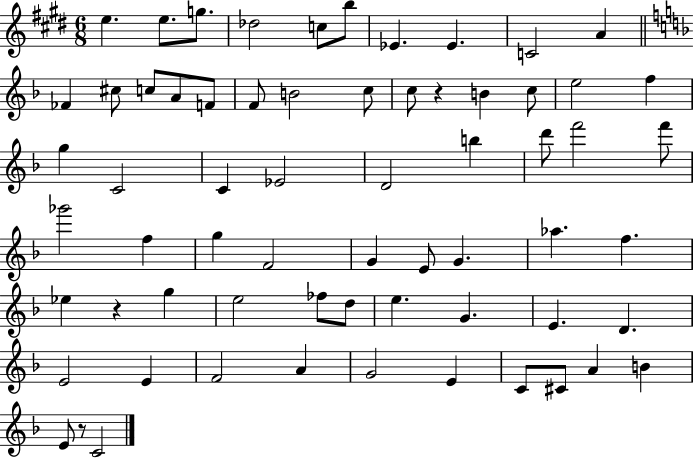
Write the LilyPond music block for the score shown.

{
  \clef treble
  \numericTimeSignature
  \time 6/8
  \key e \major
  e''4. e''8. g''8. | des''2 c''8 b''8 | ees'4. ees'4. | c'2 a'4 | \break \bar "||" \break \key f \major fes'4 cis''8 c''8 a'8 f'8 | f'8 b'2 c''8 | c''8 r4 b'4 c''8 | e''2 f''4 | \break g''4 c'2 | c'4 ees'2 | d'2 b''4 | d'''8 f'''2 f'''8 | \break ges'''2 f''4 | g''4 f'2 | g'4 e'8 g'4. | aes''4. f''4. | \break ees''4 r4 g''4 | e''2 fes''8 d''8 | e''4. g'4. | e'4. d'4. | \break e'2 e'4 | f'2 a'4 | g'2 e'4 | c'8 cis'8 a'4 b'4 | \break e'8 r8 c'2 | \bar "|."
}